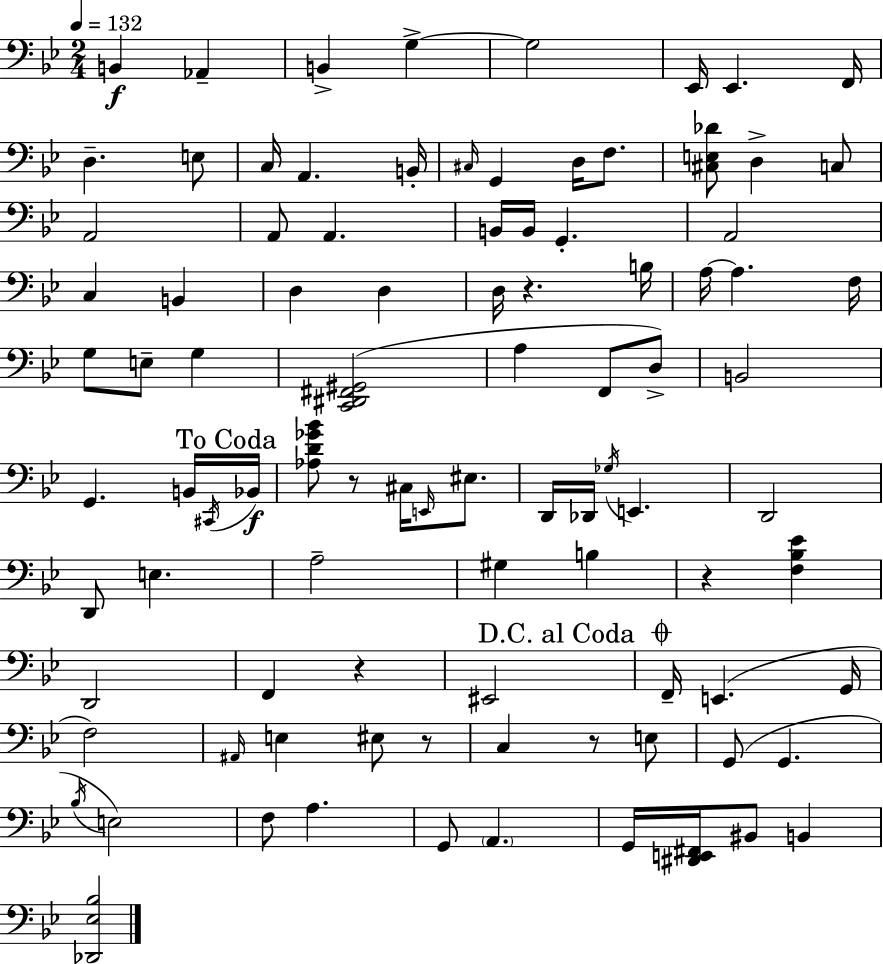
X:1
T:
M:2/4
L:1/8
Q:1/4=132
K:Bb clef=bass
!f!=B,,2 !tenuto!_A,,2 | !accent!=B,,2 !accent!G,2- | G,4 | E,,/2 E,,3 F,,/2 |
!tenuto!D,3 =E, | C,/2 A,,3 .=B,,/2 | {^C,/2} G,,2 D,/2 F,3/2 | [^C,=E,_D] !accent!=D,2 =C, |
A,,4 | A,, A,,3 | =B,,/2 =B,,/2 .G,,3 | A,,4 |
C,2 =B,,2 | D,2 D,2 | D,/2 z3 =B,/2 | A,/2- A,3 F,/2 |
G, !tenuto!=E, G,2 | ([C,,^D,,^F,,^G,,]4 | A,2 F,, !accent!D,) | =B,,4 |
G,,3 =B,,/2 {/^C,,/2} !f!_B,,/2 "^To Coda"| [_A,D_GB] z ^C,/2 {=E,,/2} ^E,3/2 | D,,/2 _D,,/2 {/_G,/2} =E,,3 | D,,4 |
D,, =E,3 | !tenuto!A,4 | ^G,2 =B,2 | z2 [F,B,E]2 |
D,,4 | F,,2 z2 | ^E,,4 "^D.C. al Coda"| !coda!!tenuto!F,,/2 (=E,,3 G,,/2 |
F,4) | {^A,,/2} =E,2 ^E, z | C,2 z =E, | (G,, G,,3 |
{/B,/2} =E,4) | F, A,3 | G,, A,,3 | G,,/2 [^D,,=E,,^F,,]/2 ^B,, =B,,2 |
[_D,,E,B,]4 |]